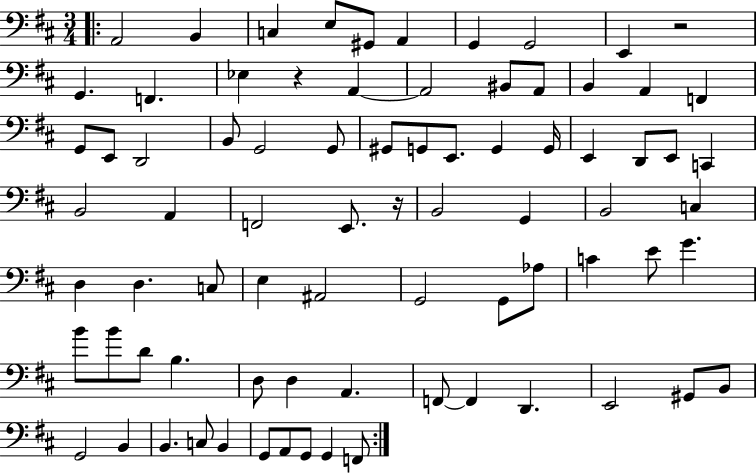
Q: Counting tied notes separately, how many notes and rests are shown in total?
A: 79